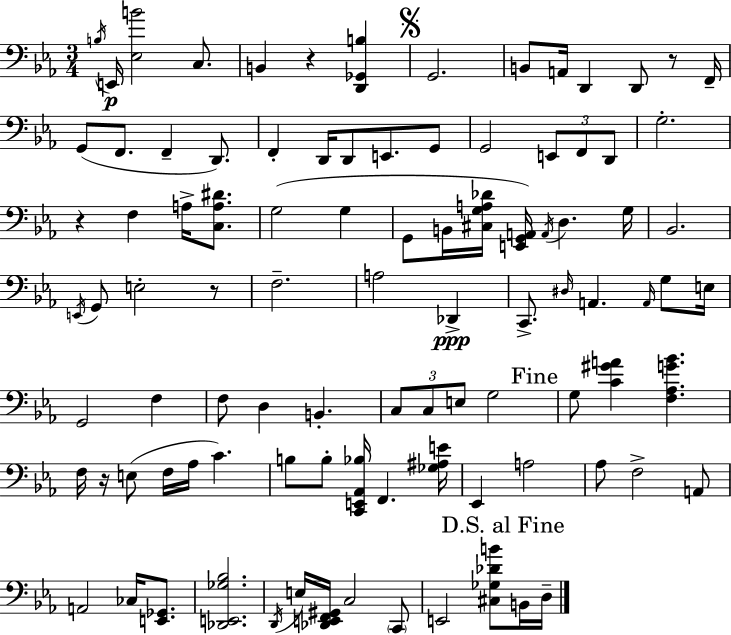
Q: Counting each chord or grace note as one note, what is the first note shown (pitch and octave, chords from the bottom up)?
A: B3